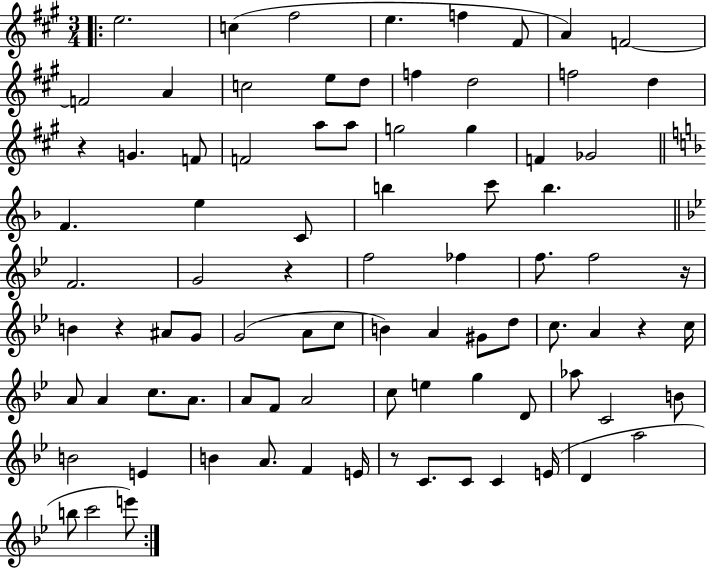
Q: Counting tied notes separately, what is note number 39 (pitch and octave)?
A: B4